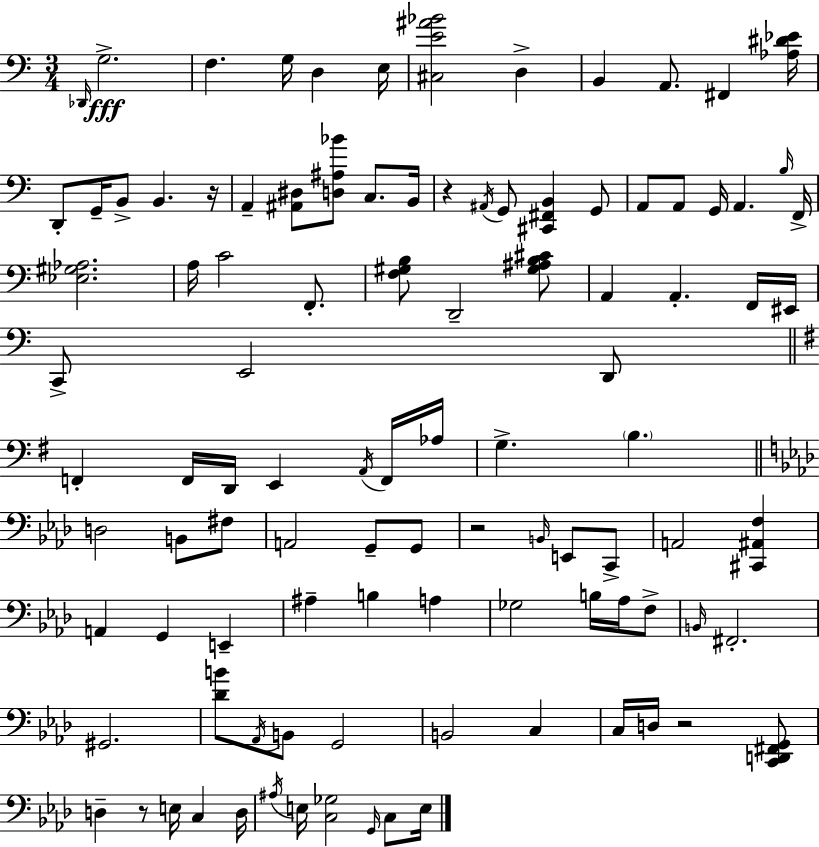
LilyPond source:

{
  \clef bass
  \numericTimeSignature
  \time 3/4
  \key c \major
  \grace { des,16 }\fff g2.-> | f4. g16 d4 e16 | <cis e' ais' bes'>2 d4-> | b,4 a,8. fis,4 <aes dis' ees'>16 | \break d,8-. g,16-- b,8-> b,4. r16 | a,4-- <ais, dis>8 <d ais bes'>8 c8. b,16 | r4 \acciaccatura { ais,16 } g,8 <cis, fis, b,>4 g,8 | a,8 a,8 g,16 a,4. \grace { b16 } f,16-> | \break <ees gis aes>2. | a16 c'2 f,8.-. | <f gis b>8 d,2-- <gis ais b cis'>8 | a,4 a,4.-. f,16 eis,16 | \break c,8-> e,2 d,8 | \bar "||" \break \key g \major f,4-. f,16 d,16 e,4 \acciaccatura { a,16 } f,16 aes16 | g4.-> \parenthesize b4. | \bar "||" \break \key aes \major d2 b,8 fis8 | a,2 g,8-- g,8 | r2 \grace { b,16 } e,8 c,8-> | a,2 <cis, ais, f>4 | \break a,4 g,4 e,4-- | ais4-- b4 a4 | ges2 b16 aes16 f8-> | \grace { b,16 } fis,2.-. | \break gis,2. | <des' b'>8 \acciaccatura { aes,16 } b,8 g,2 | b,2 c4 | c16 d16 r2 <c, d, fis, g,>8 | \break d4-- r8 e16 c4 d16 | \acciaccatura { ais16 } e16 <c ges>2 \grace { g,16 } c8 e16 | \bar "|."
}